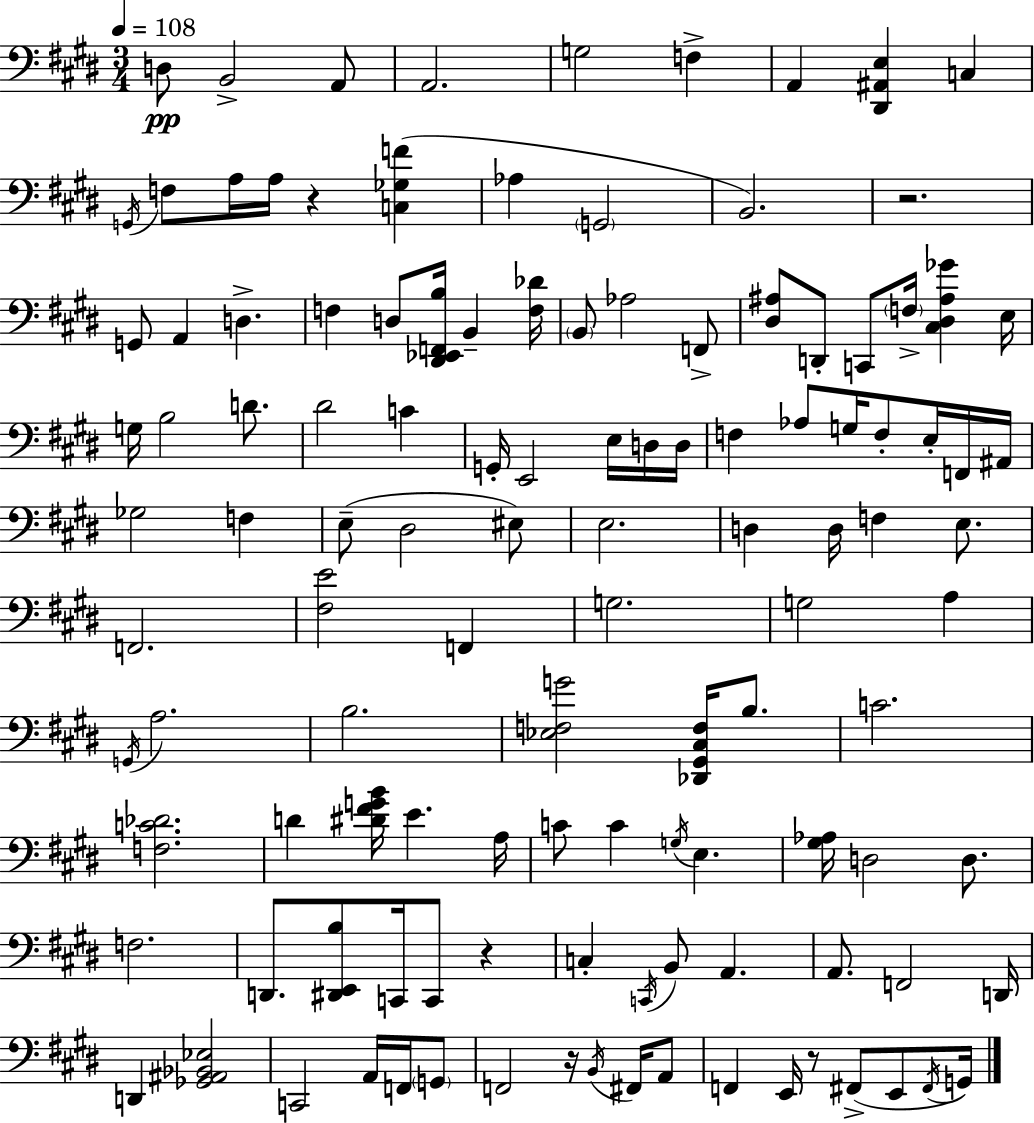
X:1
T:
M:3/4
L:1/8
Q:1/4=108
K:E clef=bass
!pp!=D, !accent!B,,4 A,, | A,,6 | =G,4 !accent!=F,2 | A,,2 [D,,^A,,E,]2 =C,2 |
{/=G,,/2} =F, A,/2 A,/2 z2 ([=C,_G,=F]2 | _A,2 =G,,4 | B,,6) | z6 |
=G,, A,,2 !accent!=D,3 | =F,2 =D, [^D,,_E,,=F,,B,]/2 !tenuto!B,,2 [=F,_D]/2 | B,, _A,4 !accent!=F,, | [D,^A,] .=D,, =C,, !accent!=F,/2 [^C,^D,^A,_G]2 E,/2 |
=G,/2 B,4 =D3/2 | D4 =C2 | .=G,,/2 E,,4 E,/2 =D,/2 =D,/2 | =F,2 _A, =G,/2 .=F, .E,/2 =F,,/2 ^A,,/2 |
_G,4 =F,2 | (!tenuto!E, D,4 ^E,) | E,6 | =D,2 =D,/2 =F,2 E,3/2 |
=F,,6 | [F,E]4 =F,,2 | =G,6 | =G,4 A,2 |
{/=G,,/2} A,6 | B,6 | [_E,=F,=G]4 [_D,,^G,,C,=F,]/2 B,3/2 | =C6 |
[=F,=C_D]6 | =D2 [^DF=GB]/2 E3 A,/2 | =C =C2 {/=G,/2} E,3 | [G,_A,]/2 =D,4 =D,3/2 |
=F,6 | =D,,3/2 [^D,,E,,B,] =C,,/2 =C,, z2 | .=C,2 {/=C,,/2} B,, A,,3 | A,,3/2 =F,,4 =D,,/2 |
=D,,2 [_G,,^A,,_B,,_E,]4 | =C,,4 A,,/2 =F,,/2 =G,, | =F,,4 z/2 {/B,,/2} ^F,,/2 A,, | =F,,2 E,,/2 z (!accent!^F,, E,, {/^F,,/2} =G,,/2) |]